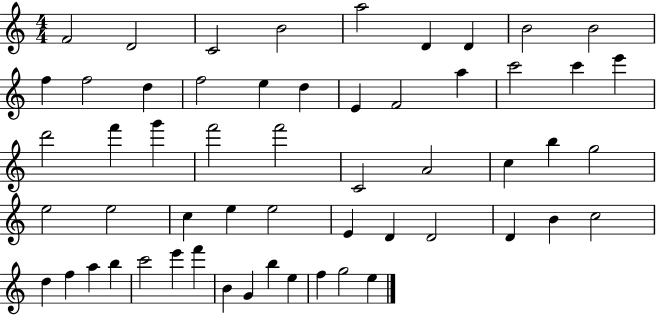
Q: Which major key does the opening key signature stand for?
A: C major